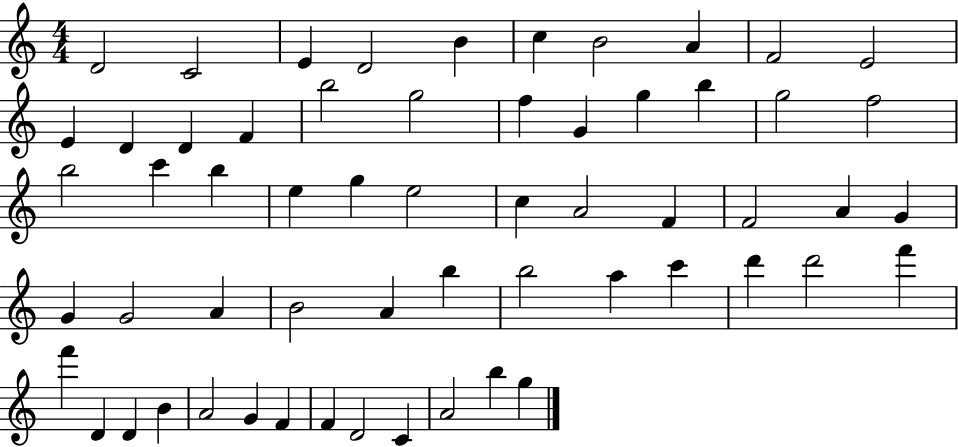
D4/h C4/h E4/q D4/h B4/q C5/q B4/h A4/q F4/h E4/h E4/q D4/q D4/q F4/q B5/h G5/h F5/q G4/q G5/q B5/q G5/h F5/h B5/h C6/q B5/q E5/q G5/q E5/h C5/q A4/h F4/q F4/h A4/q G4/q G4/q G4/h A4/q B4/h A4/q B5/q B5/h A5/q C6/q D6/q D6/h F6/q F6/q D4/q D4/q B4/q A4/h G4/q F4/q F4/q D4/h C4/q A4/h B5/q G5/q